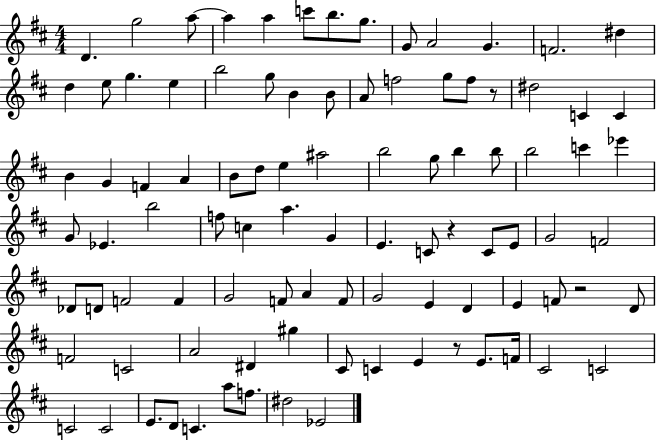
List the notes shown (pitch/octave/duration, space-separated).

D4/q. G5/h A5/e A5/q A5/q C6/e B5/e. G5/e. G4/e A4/h G4/q. F4/h. D#5/q D5/q E5/e G5/q. E5/q B5/h G5/e B4/q B4/e A4/e F5/h G5/e F5/e R/e D#5/h C4/q C4/q B4/q G4/q F4/q A4/q B4/e D5/e E5/q A#5/h B5/h G5/e B5/q B5/e B5/h C6/q Eb6/q G4/e Eb4/q. B5/h F5/e C5/q A5/q. G4/q E4/q. C4/e R/q C4/e E4/e G4/h F4/h Db4/e D4/e F4/h F4/q G4/h F4/e A4/q F4/e G4/h E4/q D4/q E4/q F4/e R/h D4/e F4/h C4/h A4/h D#4/q G#5/q C#4/e C4/q E4/q R/e E4/e. F4/s C#4/h C4/h C4/h C4/h E4/e. D4/e C4/q. A5/e F5/e. D#5/h Eb4/h